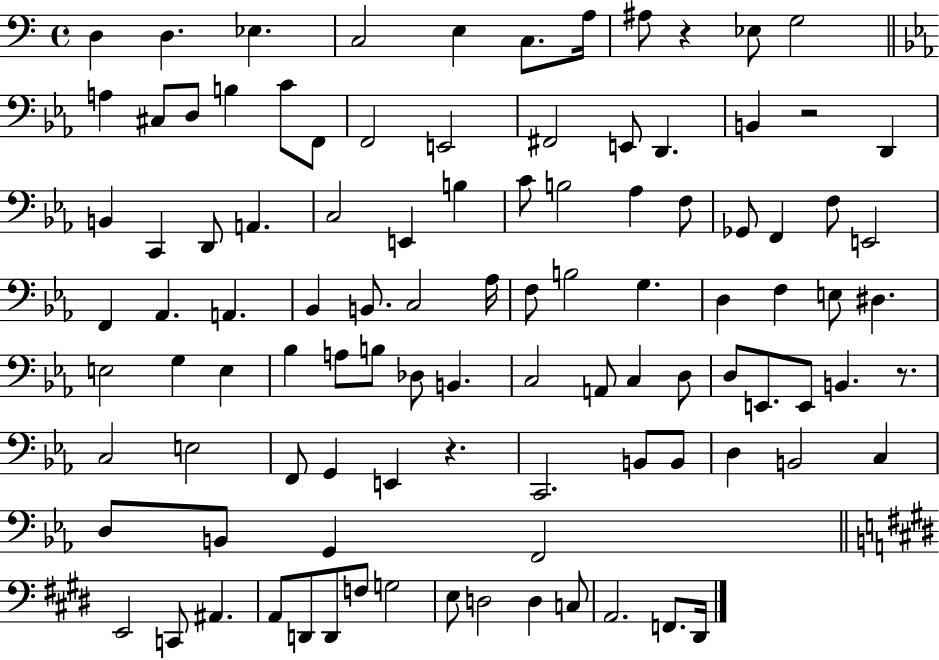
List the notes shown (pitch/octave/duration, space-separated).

D3/q D3/q. Eb3/q. C3/h E3/q C3/e. A3/s A#3/e R/q Eb3/e G3/h A3/q C#3/e D3/e B3/q C4/e F2/e F2/h E2/h F#2/h E2/e D2/q. B2/q R/h D2/q B2/q C2/q D2/e A2/q. C3/h E2/q B3/q C4/e B3/h Ab3/q F3/e Gb2/e F2/q F3/e E2/h F2/q Ab2/q. A2/q. Bb2/q B2/e. C3/h Ab3/s F3/e B3/h G3/q. D3/q F3/q E3/e D#3/q. E3/h G3/q E3/q Bb3/q A3/e B3/e Db3/e B2/q. C3/h A2/e C3/q D3/e D3/e E2/e. E2/e B2/q. R/e. C3/h E3/h F2/e G2/q E2/q R/q. C2/h. B2/e B2/e D3/q B2/h C3/q D3/e B2/e G2/q F2/h E2/h C2/e A#2/q. A2/e D2/e D2/e F3/e G3/h E3/e D3/h D3/q C3/e A2/h. F2/e. D#2/s